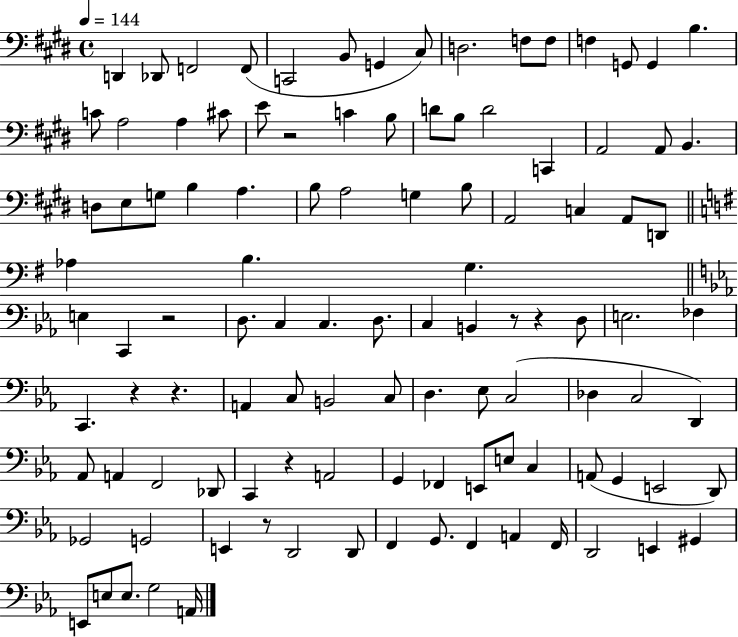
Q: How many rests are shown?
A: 8